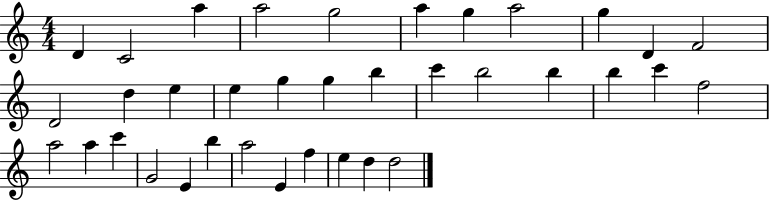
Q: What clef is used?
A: treble